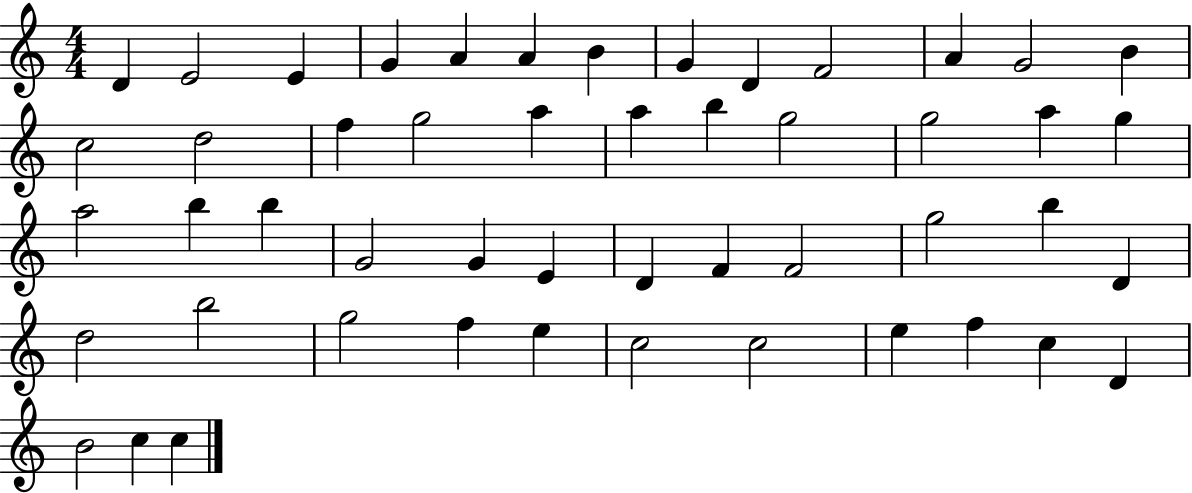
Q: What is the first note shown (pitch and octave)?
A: D4